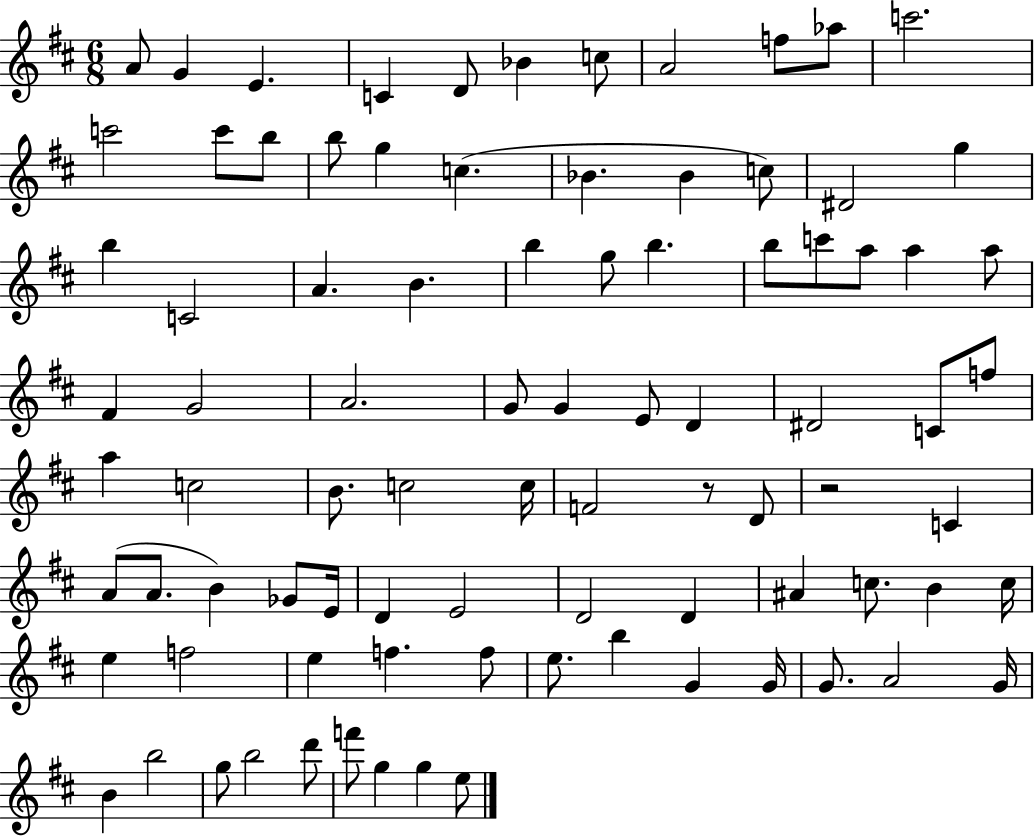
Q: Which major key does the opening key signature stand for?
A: D major